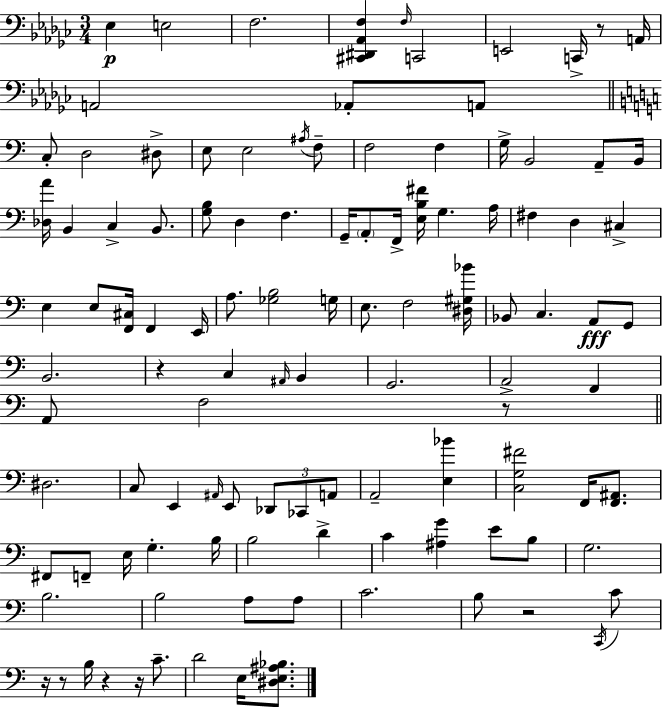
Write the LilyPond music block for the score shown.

{
  \clef bass
  \numericTimeSignature
  \time 3/4
  \key ees \minor
  ees4\p e2 | f2. | <cis, dis, aes, f>4 \grace { f16 } c,2 | e,2 c,16-> r8 a,16 | \break a,2 aes,8-. a,8 | \bar "||" \break \key c \major c8-. d2 dis8-> | e8 e2 \acciaccatura { ais16 } f8-- | f2 f4 | g16-> b,2 a,8-- b,16 | \break <des a'>16 b,4 c4-> b,8. | <g b>8 d4 f4. | g,16-- \parenthesize a,8-. f,16-> <e b fis'>16 g4. a16 | fis4 d4 cis4-> | \break e4 e8 <f, cis>16 f,4 e,16 | a8. <ges b>2 g16 | e8. f2 <dis gis bes'>16 | bes,8 c4. a,8\fff g,8 | \break b,2. | r4 c4 \grace { ais,16 } b,4 | g,2. | a,2-> f,4 | \break a,8 f2 r8 | \bar "||" \break \key c \major dis2. | c8 e,4 \grace { ais,16 } e,8 \tuplet 3/2 { des,8 ces,8 a,8 } | a,2-- <e bes'>4 | <c g fis'>2 f,16 <f, ais,>8. | \break fis,8 f,8-- e16 g4.-. b16 | b2 d'4-> | c'4 <ais g'>4 e'8 b8 | g2. | \break b2. | b2 a8 a8 | c'2. | b8 r2 \acciaccatura { c,16 } c'8 | \break r16 r8 b16 r4 r16 c'8.-- | d'2 e16 <dis e ais bes>8. | \bar "|."
}